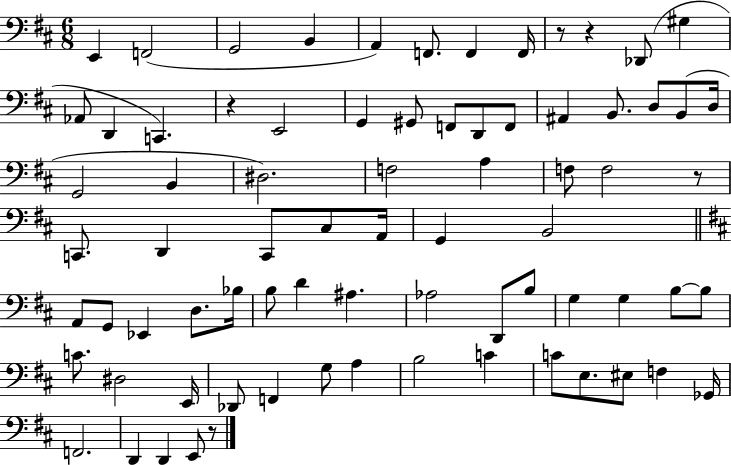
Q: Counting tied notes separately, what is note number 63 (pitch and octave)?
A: C4